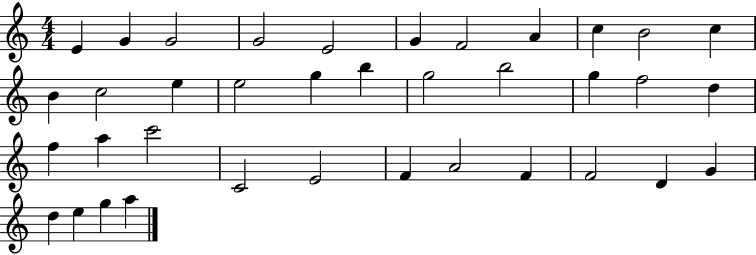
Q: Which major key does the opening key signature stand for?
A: C major